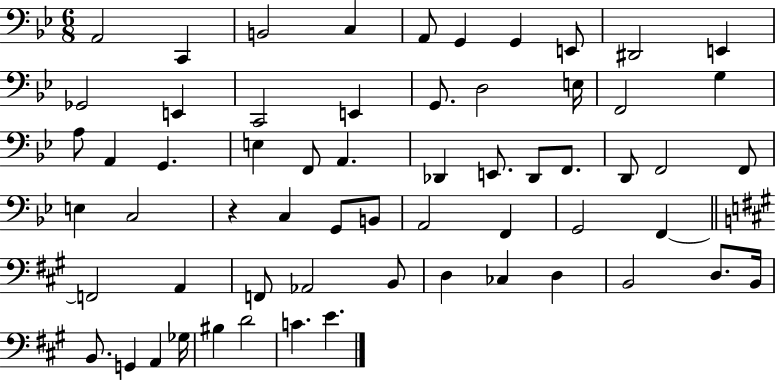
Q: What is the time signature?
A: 6/8